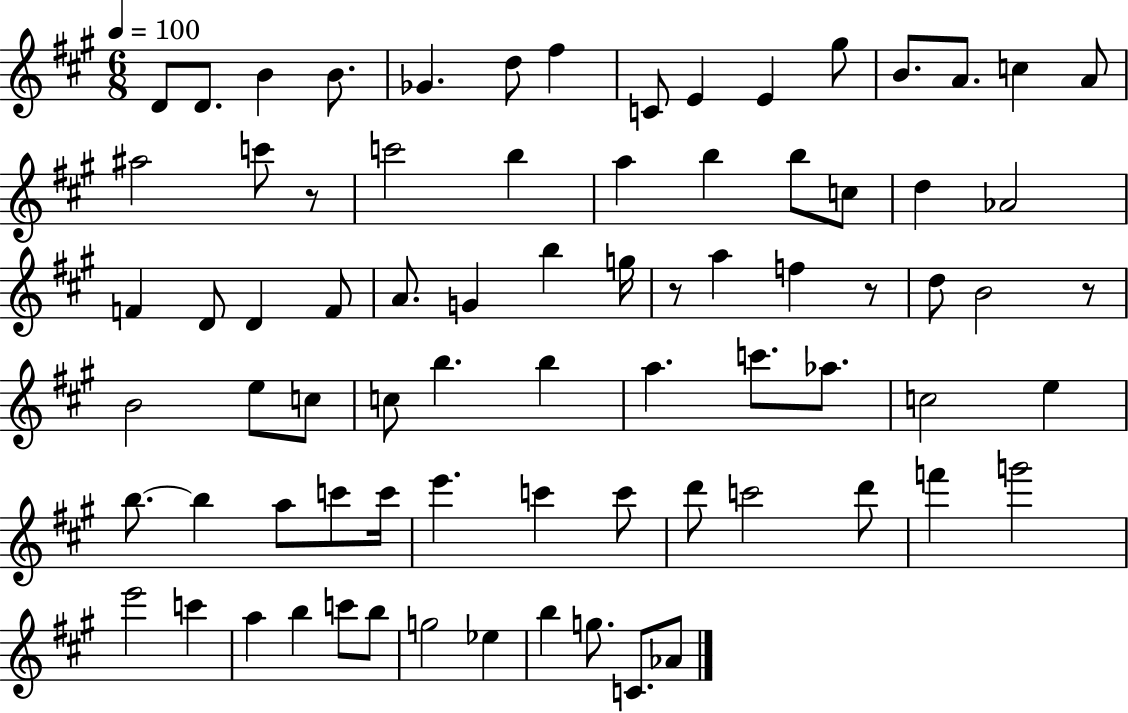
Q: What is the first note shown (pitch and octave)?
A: D4